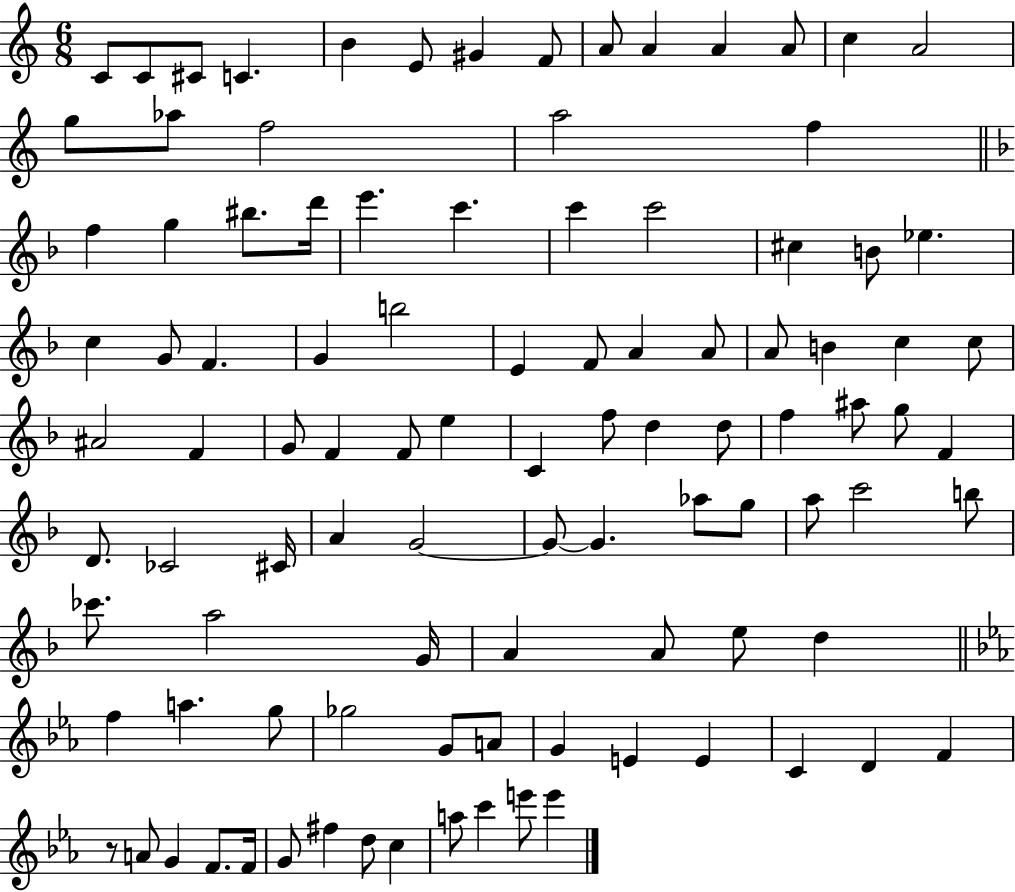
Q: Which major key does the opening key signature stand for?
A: C major